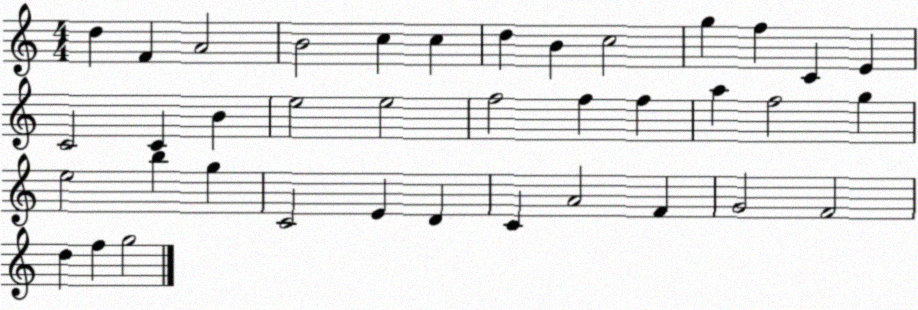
X:1
T:
M:4/4
L:1/8
K:C
d2 F2 A4 | B4 c2 c2 | d2 B2 c4 | g2 f2 C2 E2 |
C4 C2 B2 | e4 e4 | f4 f2 f2 | a2 f4 g2 |
e4 b2 g2 | C4 E2 D2 | C2 A4 F2 | G4 F4 |
d2 f2 g4 |]